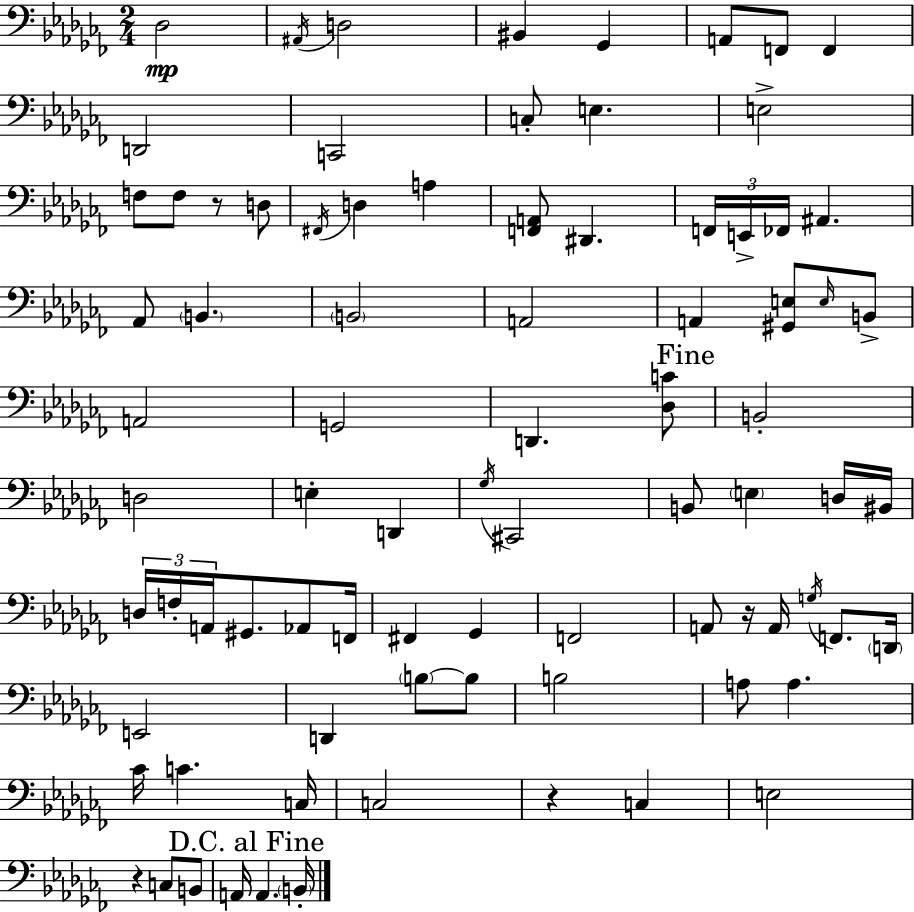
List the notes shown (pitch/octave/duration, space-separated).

Db3/h {A#2/s} D3/h B#2/q Gb2/q A2/e F2/e F2/q D2/h C2/h C3/e E3/q. E3/h F3/e F3/e R/e D3/e {F#2/s} D3/q A3/q [F2,A2]/e D#2/q. 3(F2/s E2/s Fb2/s) A#2/q. Ab2/e B2/q. B2/h A2/h A2/q [G#2,E3]/e {E3/s} B2/e A2/h G2/h D2/q. [Db3,C4]/e B2/h D3/h E3/q D2/q {Gb3/s} C#2/h B2/e E3/q D3/s B#2/s 3(D3/s F3/s A2/s) G#2/e. Ab2/e F2/s F#2/q Gb2/q F2/h A2/e R/s A2/s {G3/s} F2/e. D2/s E2/h D2/q B3/e B3/e B3/h A3/e A3/q. Cb4/s C4/q. C3/s C3/h R/q C3/q E3/h R/q C3/e B2/e A2/s A2/q. B2/s